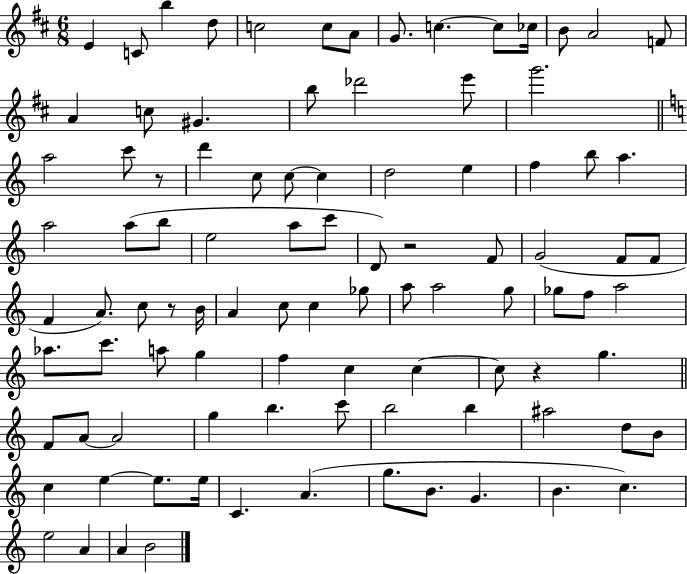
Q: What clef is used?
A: treble